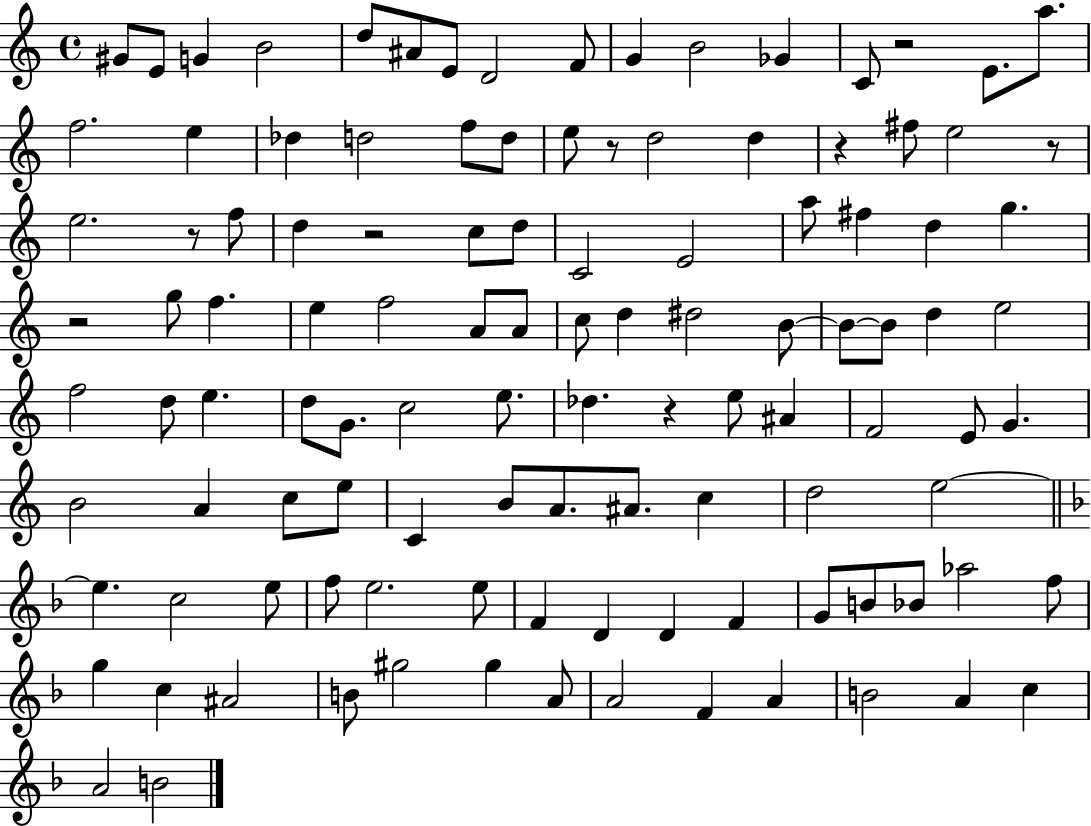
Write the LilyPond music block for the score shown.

{
  \clef treble
  \time 4/4
  \defaultTimeSignature
  \key c \major
  gis'8 e'8 g'4 b'2 | d''8 ais'8 e'8 d'2 f'8 | g'4 b'2 ges'4 | c'8 r2 e'8. a''8. | \break f''2. e''4 | des''4 d''2 f''8 d''8 | e''8 r8 d''2 d''4 | r4 fis''8 e''2 r8 | \break e''2. r8 f''8 | d''4 r2 c''8 d''8 | c'2 e'2 | a''8 fis''4 d''4 g''4. | \break r2 g''8 f''4. | e''4 f''2 a'8 a'8 | c''8 d''4 dis''2 b'8~ | b'8~ b'8 d''4 e''2 | \break f''2 d''8 e''4. | d''8 g'8. c''2 e''8. | des''4. r4 e''8 ais'4 | f'2 e'8 g'4. | \break b'2 a'4 c''8 e''8 | c'4 b'8 a'8. ais'8. c''4 | d''2 e''2~ | \bar "||" \break \key f \major e''4. c''2 e''8 | f''8 e''2. e''8 | f'4 d'4 d'4 f'4 | g'8 b'8 bes'8 aes''2 f''8 | \break g''4 c''4 ais'2 | b'8 gis''2 gis''4 a'8 | a'2 f'4 a'4 | b'2 a'4 c''4 | \break a'2 b'2 | \bar "|."
}